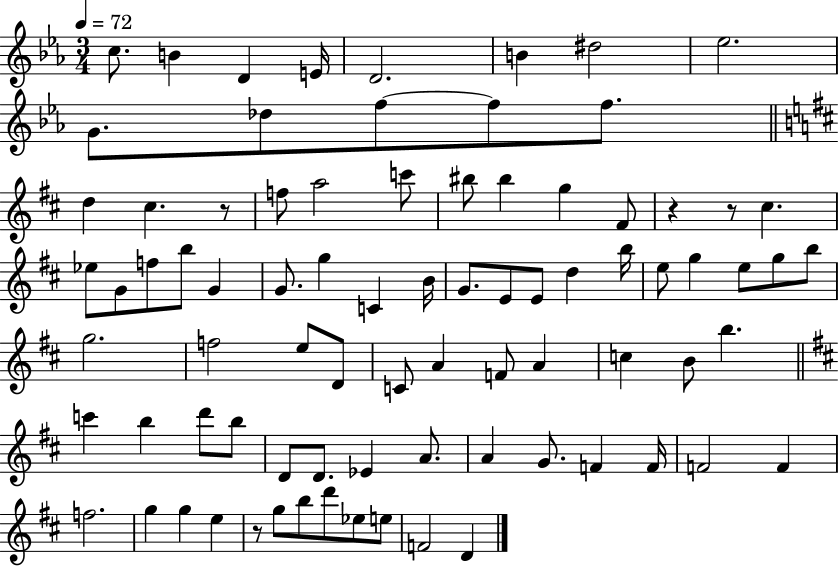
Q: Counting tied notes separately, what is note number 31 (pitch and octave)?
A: C4